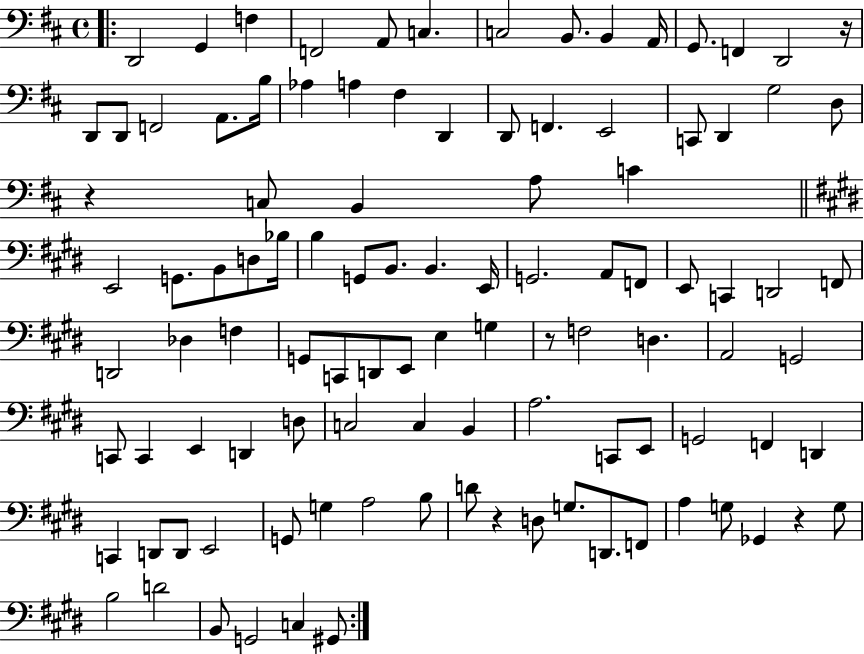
{
  \clef bass
  \time 4/4
  \defaultTimeSignature
  \key d \major
  \repeat volta 2 { \bar ".|:" d,2 g,4 f4 | f,2 a,8 c4. | c2 b,8. b,4 a,16 | g,8. f,4 d,2 r16 | \break d,8 d,8 f,2 a,8. b16 | aes4 a4 fis4 d,4 | d,8 f,4. e,2 | c,8 d,4 g2 d8 | \break r4 c8 b,4 a8 c'4 | \bar "||" \break \key e \major e,2 g,8. b,8 d8 bes16 | b4 g,8 b,8. b,4. e,16 | g,2. a,8 f,8 | e,8 c,4 d,2 f,8 | \break d,2 des4 f4 | g,8 c,8 d,8 e,8 e4 g4 | r8 f2 d4. | a,2 g,2 | \break c,8 c,4 e,4 d,4 d8 | c2 c4 b,4 | a2. c,8 e,8 | g,2 f,4 d,4 | \break c,4 d,8 d,8 e,2 | g,8 g4 a2 b8 | d'8 r4 d8 g8. d,8. f,8 | a4 g8 ges,4 r4 g8 | \break b2 d'2 | b,8 g,2 c4 gis,8 | }
}